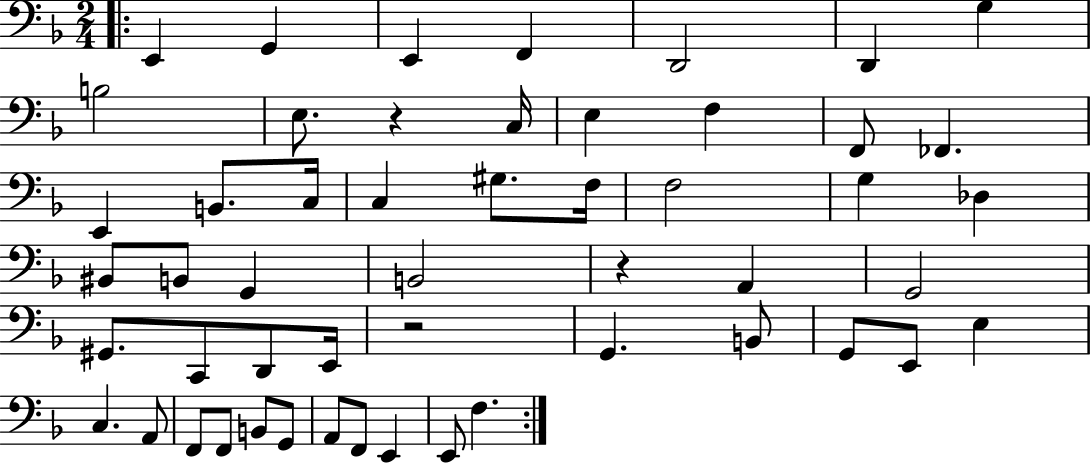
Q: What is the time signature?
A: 2/4